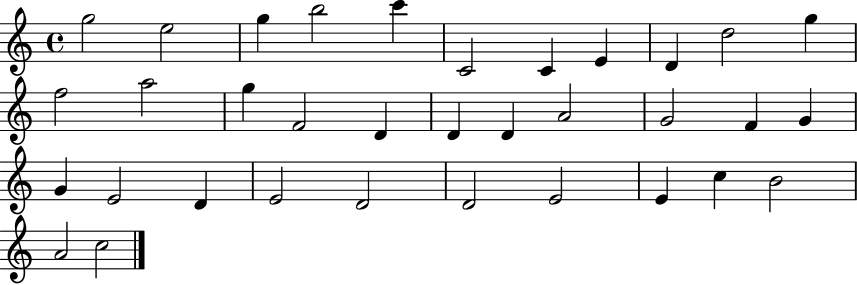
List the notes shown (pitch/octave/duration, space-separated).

G5/h E5/h G5/q B5/h C6/q C4/h C4/q E4/q D4/q D5/h G5/q F5/h A5/h G5/q F4/h D4/q D4/q D4/q A4/h G4/h F4/q G4/q G4/q E4/h D4/q E4/h D4/h D4/h E4/h E4/q C5/q B4/h A4/h C5/h